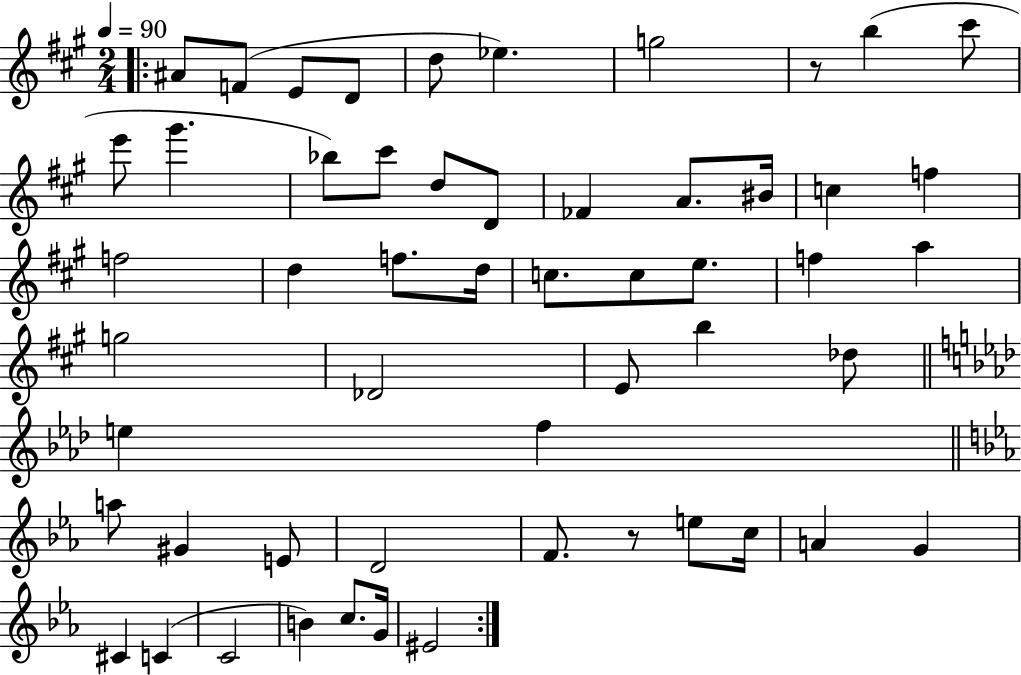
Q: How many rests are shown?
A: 2